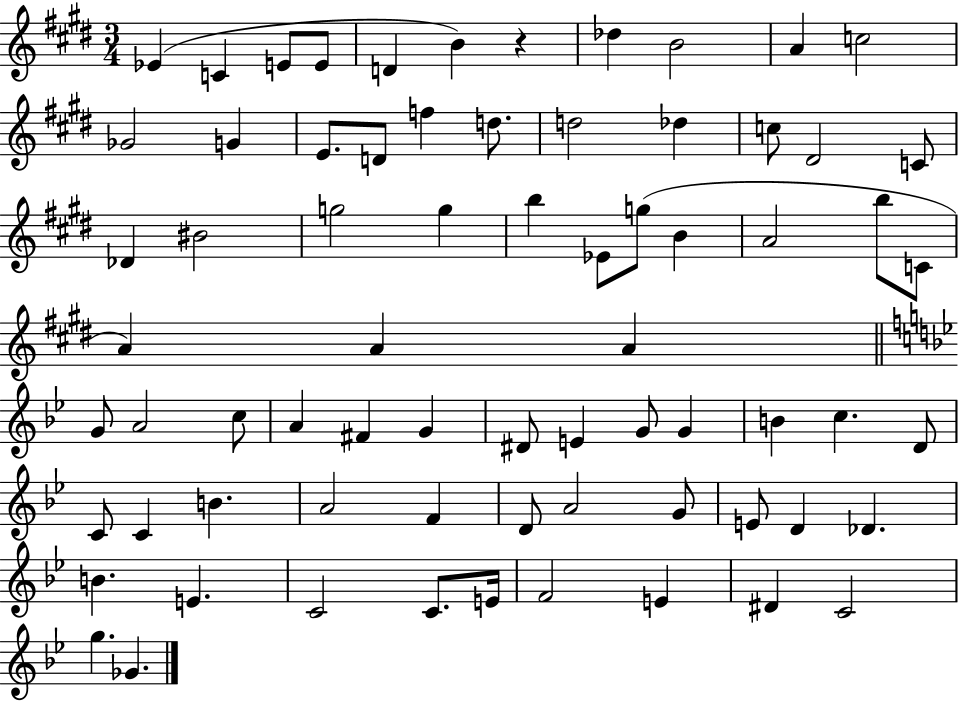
X:1
T:
M:3/4
L:1/8
K:E
(_E2 =C2 =E =E | =D2 B2) z2 | _d2 B4 | A2 =c4 |
_G4 =G2 | E3/2 =D =f2 =d3/2 | =d4 _d2 | =c D4 =C |
_D2 ^B4 | =g4 =g2 | b2 _E (=g B2 | A4 b =C |
A2) A2 A2 ||
K:Bb
G A4 c | A2 ^F2 G2 | ^D =E2 G G2 | =B2 c3 D |
C C2 =B3 | A4 F2 | D A4 G | =E D2 _D3 |
=B3 =E3 | C4 C3/2 =E/2 | F4 =E2 | ^D2 C4 |
g3 _G3 |]